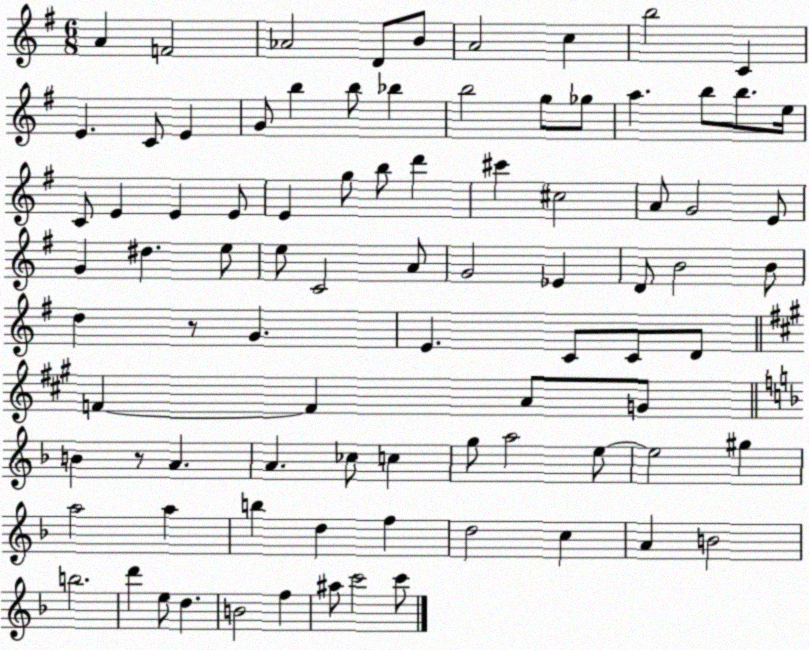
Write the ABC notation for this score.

X:1
T:
M:6/8
L:1/8
K:G
A2 =F4 | _A4 D B | A4 c2 | b4 C2 |
E3 C E2 | G b2 b _b2 | b4 g _g | a3 b b3/2 e/2 |
C E2 E2 E | E2 g b d'2 | ^c'2 ^c4 | A G4 E |
G2 ^d3 e | e C4 A | G4 _E2 | D B4 B |
d2 z G3 | E3 C C D ||
K:A
=F2- =F2 A =G ||
K:F
=B2 z A3 | A3 _c =c2 | g a4 e- | e4 ^g2 |
a4 a2 | =b2 d2 f2 | d4 c2 | A2 =B4 |
=b6 | d'2 e d3 | =B4 f2 | ^a c'4 c' |]